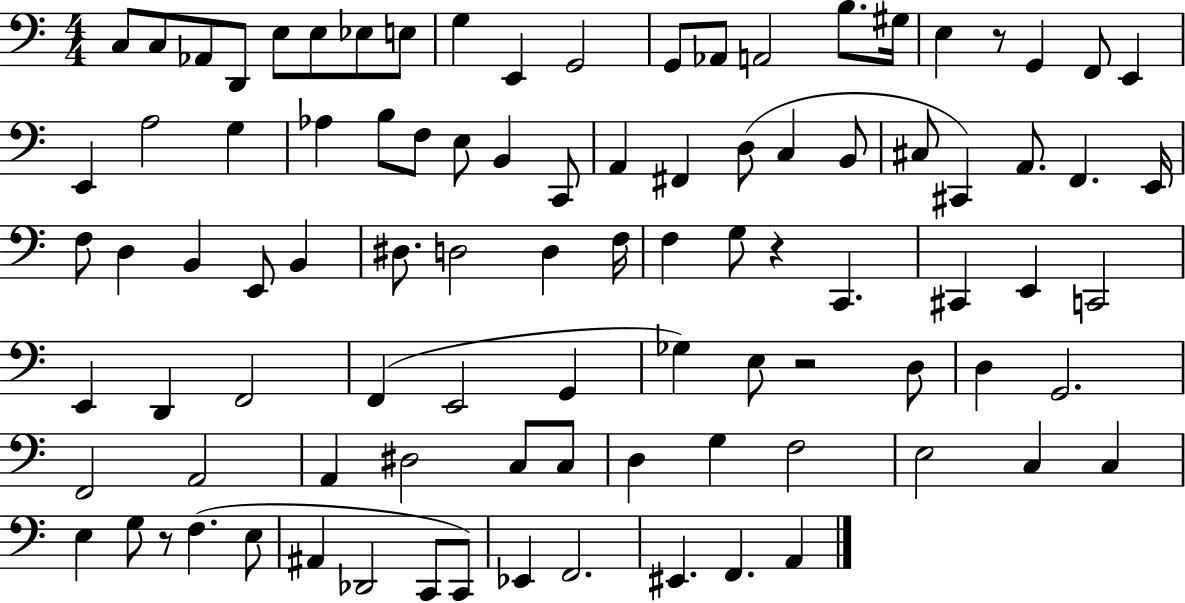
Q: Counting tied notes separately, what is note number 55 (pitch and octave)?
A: E2